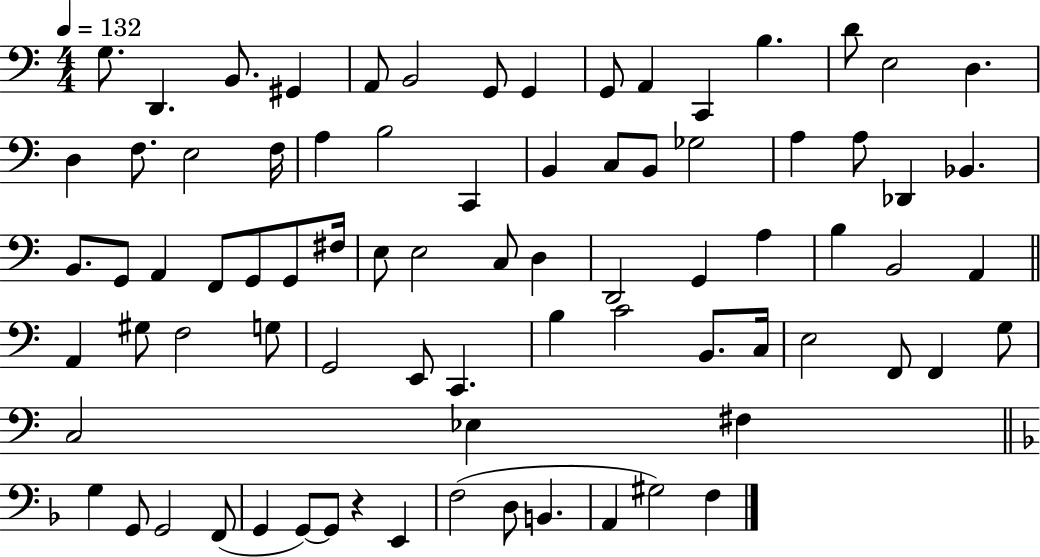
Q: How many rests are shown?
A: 1